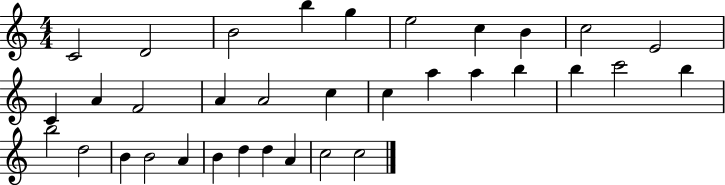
C4/h D4/h B4/h B5/q G5/q E5/h C5/q B4/q C5/h E4/h C4/q A4/q F4/h A4/q A4/h C5/q C5/q A5/q A5/q B5/q B5/q C6/h B5/q B5/h D5/h B4/q B4/h A4/q B4/q D5/q D5/q A4/q C5/h C5/h